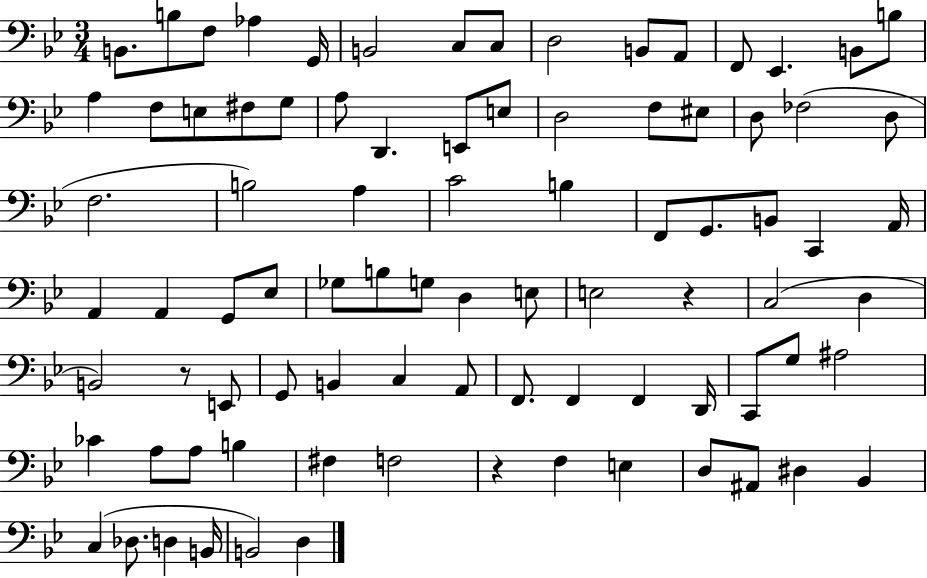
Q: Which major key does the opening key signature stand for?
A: Bb major